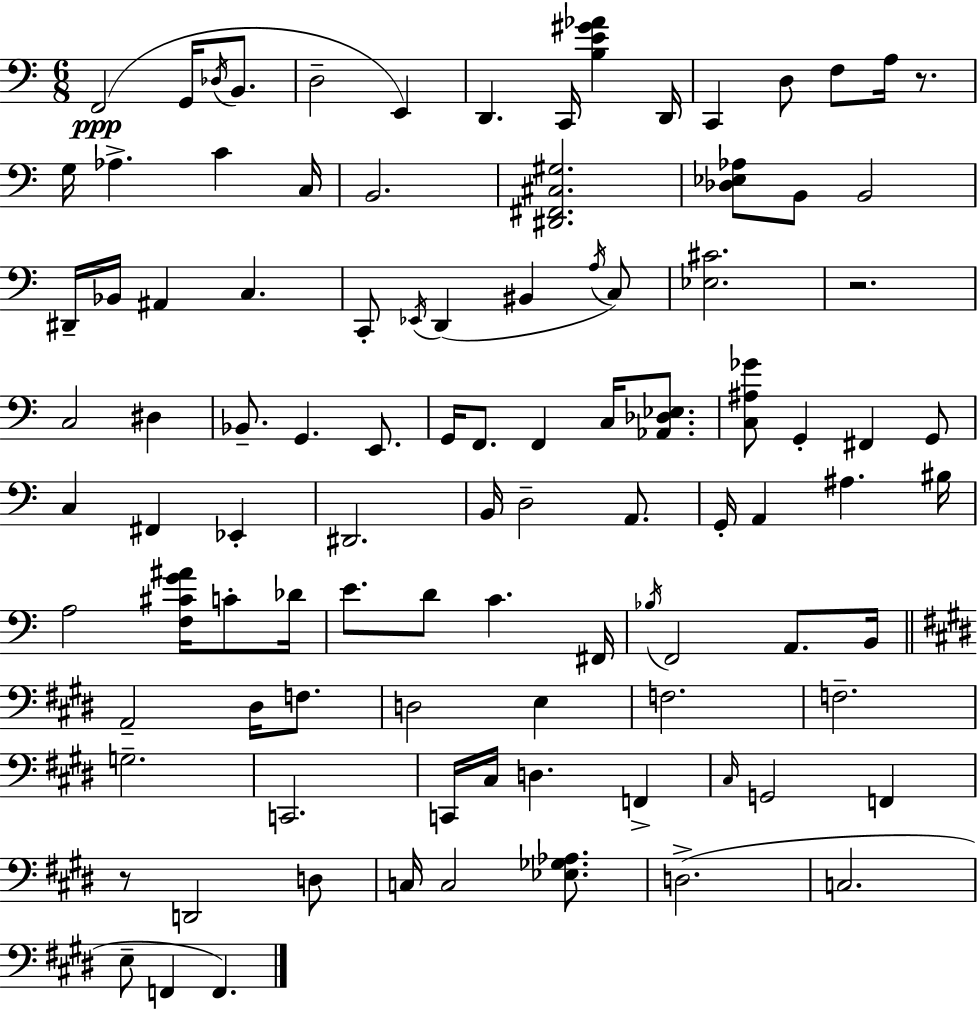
{
  \clef bass
  \numericTimeSignature
  \time 6/8
  \key c \major
  f,2(\ppp g,16 \acciaccatura { des16 } b,8. | d2-- e,4) | d,4. c,16 <b e' gis' aes'>4 d,16 | c,4 d8 f8 a16 r8. | \break g16 aes4.-> c'4 c16 | b,2. | <dis, fis, cis gis>2. | <des ees aes>8 b,8 b,2 | \break dis,16-- bes,16 ais,4 c4. | c,8-. \acciaccatura { ees,16 } d,4( bis,4 \acciaccatura { a16 } c8) | <ees cis'>2. | r2. | \break c2 dis4 | bes,8.-- g,4. e,8. | g,16 f,8. f,4 c16 <aes, des ees>8. | <c ais ges'>8 g,4-. fis,4 g,8 | \break c4 fis,4 ees,4-. | dis,2. | b,16 d2-- a,8. | g,16-. a,4 ais4. bis16 | \break a2 <f cis' g' ais'>16 c'8-. des'16 | e'8. d'8 c'4. fis,16 | \acciaccatura { bes16 } f,2 a,8. b,16 | \bar "||" \break \key e \major a,2-- dis16 f8. | d2 e4 | f2. | f2.-- | \break g2.-- | c,2. | c,16 cis16 d4. f,4-> | \grace { cis16 } g,2 f,4 | \break r8 d,2 d8 | c16 c2 <ees ges aes>8. | d2.->( | c2. | \break e8-- f,4 f,4.) | \bar "|."
}